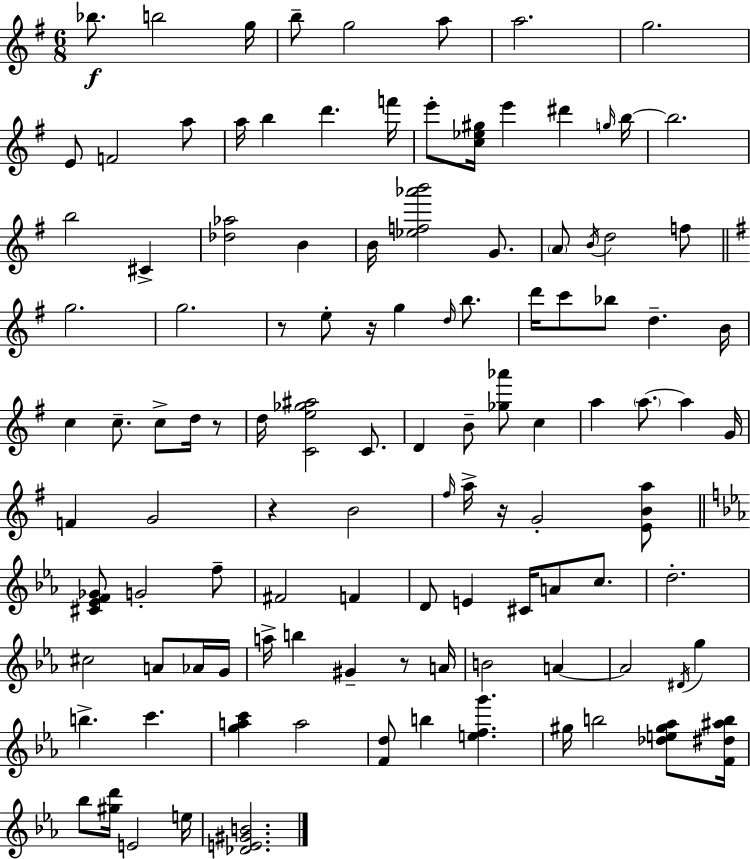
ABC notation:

X:1
T:
M:6/8
L:1/8
K:Em
!f!_b3/2 =b4 g/2 | !tenuto!b g4 a | a6 | g6 |
E =F4 a | a/2 b2 d'3 =f'/2 | .e' [c_e^g]/2 =e'2 ^d'2 {=g/2} b/2- | b6 |
b4 !accent!^C2 | [_d_a]4 B2 | B/2 [_e=f_a'b']4 G3/2 | A {/B/2} d4 =f ||
K:G
g6 | g6 | z .e z/2 g2 {d/2} b3/2 | d'/2 c' _b !tenuto!d3 =B/2 |
c2 !tenuto!c3/2 !accent!c d/2 z | d/2 [Ce_g^a]4 C3/2 | D2 !tenuto!B [_g_a'] c2 | a2 a3/2- a2 G/2 |
=F2 G4 | z2 B4 | {f/2} !accent!a/2 z/2 .G4 [EBa] ||
K:Cm
[^CEF_G] .=G4 !tenuto!f | ^F4 =F2 | D =E2 ^C/2 =A =c3/2 | .d6 |
^c4 =A _A/2 G/2 | !accent!=a/2 =b2 !tenuto!^G2 z =A/2 | =B4 =A2- | =A4 {/^D/2} g2 |
!accent!=b3 c'3 | [g=ac']2 =a4 | [Fd] =b2 [=efg']3 | ^g/2 =b4 [_d=e^ga] [F^d^a=b]/2 |
b [^gd']/2 =E4 =e/2 | [_D=E^G=B]6 |]